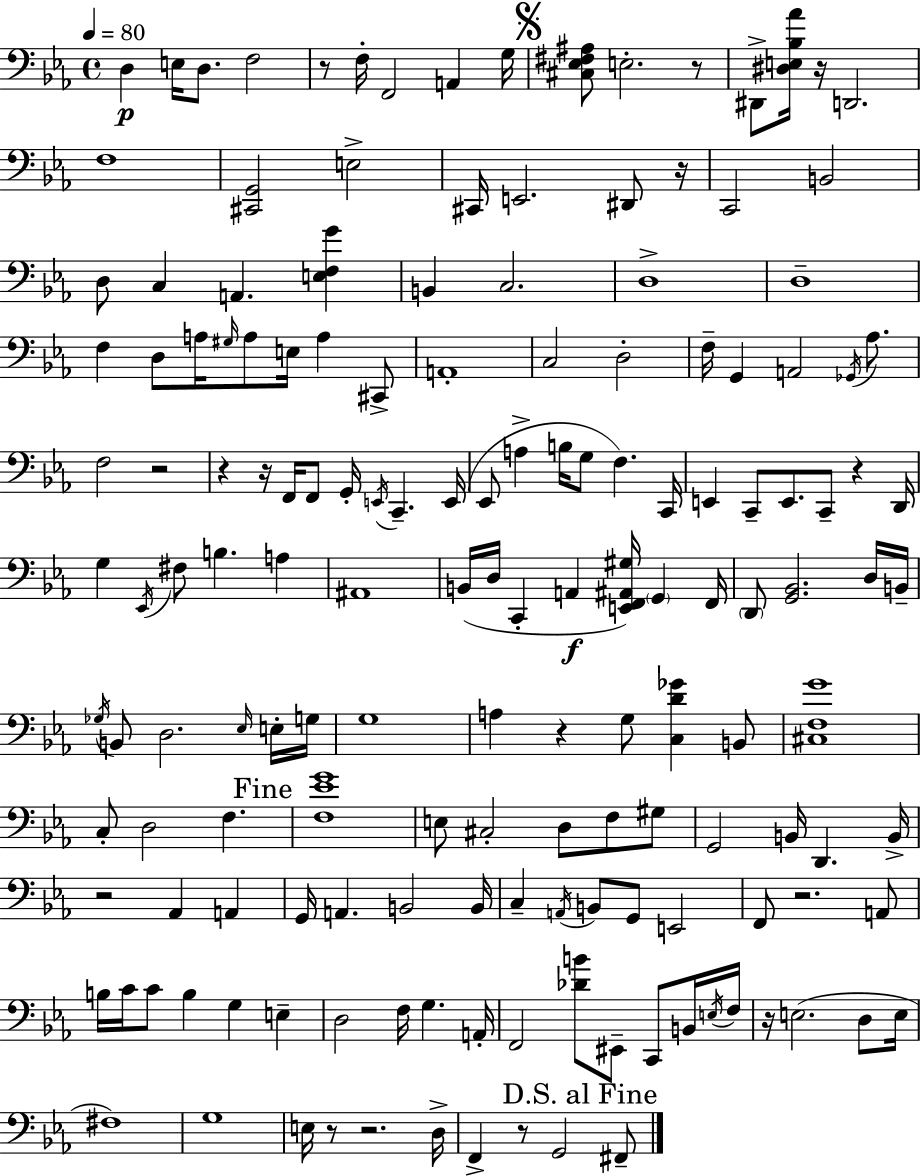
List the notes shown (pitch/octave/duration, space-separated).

D3/q E3/s D3/e. F3/h R/e F3/s F2/h A2/q G3/s [C#3,Eb3,F#3,A#3]/e E3/h. R/e D#2/e [D#3,E3,Bb3,Ab4]/s R/s D2/h. F3/w [C#2,G2]/h E3/h C#2/s E2/h. D#2/e R/s C2/h B2/h D3/e C3/q A2/q. [E3,F3,G4]/q B2/q C3/h. D3/w D3/w F3/q D3/e A3/s {G#3/s} A3/e E3/s A3/q C#2/e A2/w C3/h D3/h F3/s G2/q A2/h {Gb2/s} Ab3/e. F3/h R/h R/q R/s F2/s F2/e G2/s {E2/s} C2/q. E2/s Eb2/e A3/q B3/s G3/e F3/q. C2/s E2/q C2/e E2/e. C2/e R/q D2/s G3/q {Eb2/s} F#3/e B3/q. A3/q A#2/w B2/s D3/s C2/q A2/q [E2,F2,A#2,G#3]/s G2/q F2/s D2/e [G2,Bb2]/h. D3/s B2/s {Gb3/s} B2/e D3/h. {Eb3/s} E3/s G3/s G3/w A3/q R/q G3/e [C3,D4,Gb4]/q B2/e [C#3,F3,G4]/w C3/e D3/h F3/q. [F3,Eb4,G4]/w E3/e C#3/h D3/e F3/e G#3/e G2/h B2/s D2/q. B2/s R/h Ab2/q A2/q G2/s A2/q. B2/h B2/s C3/q {A2/s} B2/e G2/e E2/h F2/e R/h. A2/e B3/s C4/s C4/e B3/q G3/q E3/q D3/h F3/s G3/q. A2/s F2/h [Db4,B4]/e E#2/e C2/e B2/s {E3/s} F3/s R/s E3/h. D3/e E3/s F#3/w G3/w E3/s R/e R/h. D3/s F2/q R/e G2/h F#2/e